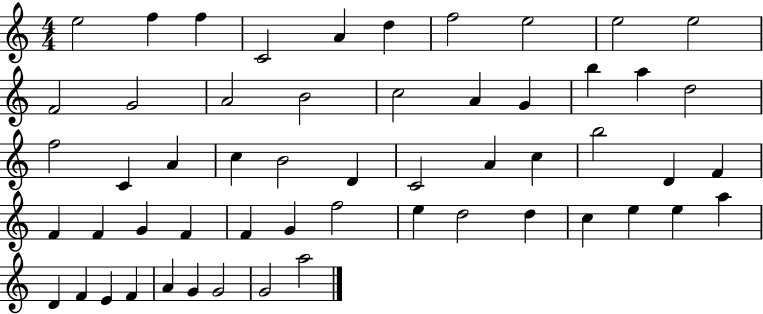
{
  \clef treble
  \numericTimeSignature
  \time 4/4
  \key c \major
  e''2 f''4 f''4 | c'2 a'4 d''4 | f''2 e''2 | e''2 e''2 | \break f'2 g'2 | a'2 b'2 | c''2 a'4 g'4 | b''4 a''4 d''2 | \break f''2 c'4 a'4 | c''4 b'2 d'4 | c'2 a'4 c''4 | b''2 d'4 f'4 | \break f'4 f'4 g'4 f'4 | f'4 g'4 f''2 | e''4 d''2 d''4 | c''4 e''4 e''4 a''4 | \break d'4 f'4 e'4 f'4 | a'4 g'4 g'2 | g'2 a''2 | \bar "|."
}